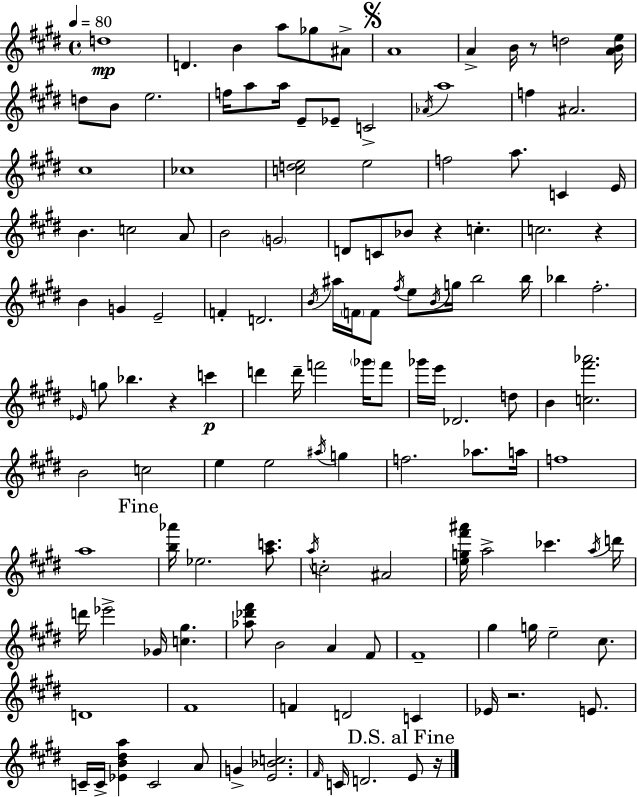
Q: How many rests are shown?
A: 6